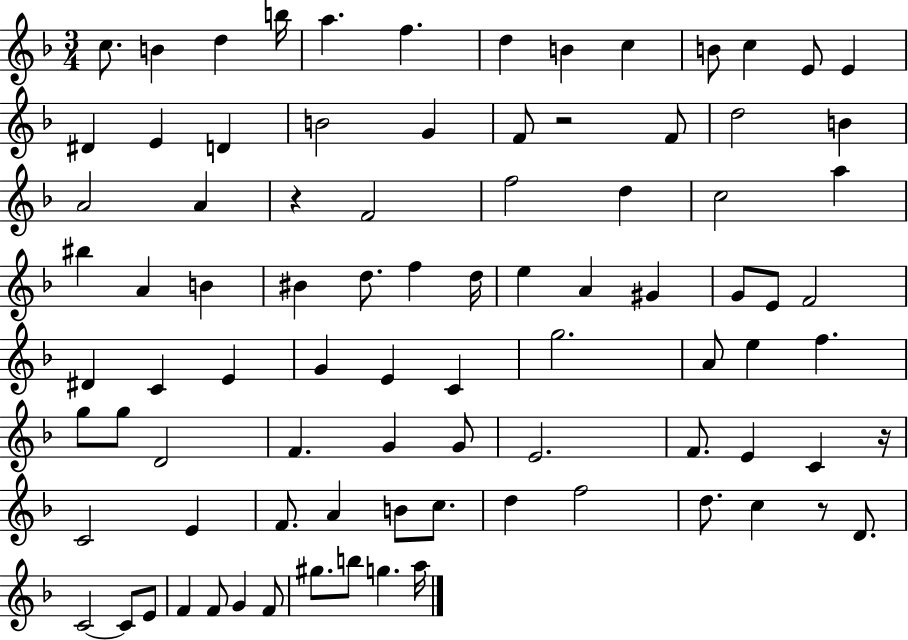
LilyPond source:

{
  \clef treble
  \numericTimeSignature
  \time 3/4
  \key f \major
  c''8. b'4 d''4 b''16 | a''4. f''4. | d''4 b'4 c''4 | b'8 c''4 e'8 e'4 | \break dis'4 e'4 d'4 | b'2 g'4 | f'8 r2 f'8 | d''2 b'4 | \break a'2 a'4 | r4 f'2 | f''2 d''4 | c''2 a''4 | \break bis''4 a'4 b'4 | bis'4 d''8. f''4 d''16 | e''4 a'4 gis'4 | g'8 e'8 f'2 | \break dis'4 c'4 e'4 | g'4 e'4 c'4 | g''2. | a'8 e''4 f''4. | \break g''8 g''8 d'2 | f'4. g'4 g'8 | e'2. | f'8. e'4 c'4 r16 | \break c'2 e'4 | f'8. a'4 b'8 c''8. | d''4 f''2 | d''8. c''4 r8 d'8. | \break c'2~ c'8 e'8 | f'4 f'8 g'4 f'8 | gis''8. b''8 g''4. a''16 | \bar "|."
}